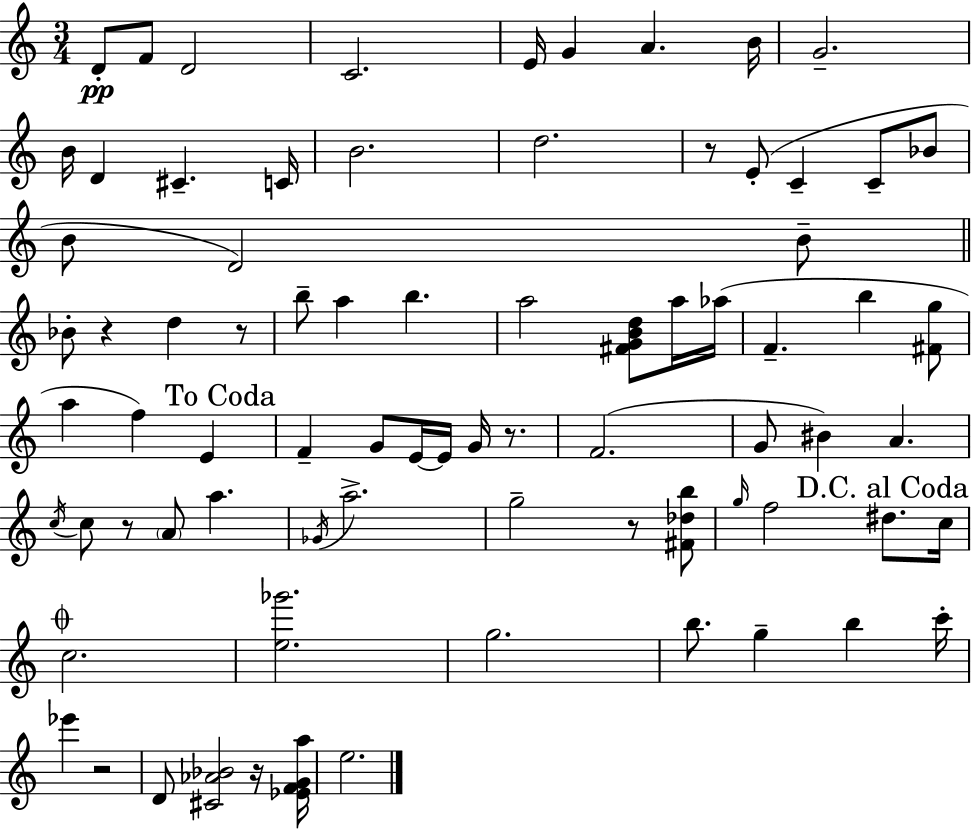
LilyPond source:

{
  \clef treble
  \numericTimeSignature
  \time 3/4
  \key a \minor
  d'8-.\pp f'8 d'2 | c'2. | e'16 g'4 a'4. b'16 | g'2.-- | \break b'16 d'4 cis'4.-- c'16 | b'2. | d''2. | r8 e'8-.( c'4-- c'8-- bes'8 | \break b'8 d'2) b'8-- | \bar "||" \break \key c \major bes'8-. r4 d''4 r8 | b''8-- a''4 b''4. | a''2 <fis' g' b' d''>8 a''16 aes''16( | f'4.-- b''4 <fis' g''>8 | \break a''4 f''4) e'4 | \once \override Score.RehearsalMark.break-visibility = #begin-of-line-invisible \once \override Score.RehearsalMark.self-alignment-X = #RIGHT \mark "To Coda" f'4-- g'8 e'16~ e'16 g'16 r8. | f'2.( | g'8 bis'4) a'4. | \break \acciaccatura { c''16 } c''8 r8 \parenthesize a'8 a''4. | \acciaccatura { ges'16 } a''2.-> | g''2-- r8 <fis' des'' b''>8 | \grace { g''16 } f''2 dis''8. c''16 | \break \once \override Score.RehearsalMark.break-visibility = #begin-of-line-invisible \once \override Score.RehearsalMark.self-alignment-X = #RIGHT \mark "D.C. al Coda" <>^\markup { \musicglyph "scripts.coda" } c''2. | <e'' ges'''>2. | g''2. | b''8. g''4-- b''4 c'''16-. | \break ees'''4 r2 | d'8 <cis' aes' bes'>2 r16 <ees' f' g' a''>16 | e''2. | \bar "|."
}